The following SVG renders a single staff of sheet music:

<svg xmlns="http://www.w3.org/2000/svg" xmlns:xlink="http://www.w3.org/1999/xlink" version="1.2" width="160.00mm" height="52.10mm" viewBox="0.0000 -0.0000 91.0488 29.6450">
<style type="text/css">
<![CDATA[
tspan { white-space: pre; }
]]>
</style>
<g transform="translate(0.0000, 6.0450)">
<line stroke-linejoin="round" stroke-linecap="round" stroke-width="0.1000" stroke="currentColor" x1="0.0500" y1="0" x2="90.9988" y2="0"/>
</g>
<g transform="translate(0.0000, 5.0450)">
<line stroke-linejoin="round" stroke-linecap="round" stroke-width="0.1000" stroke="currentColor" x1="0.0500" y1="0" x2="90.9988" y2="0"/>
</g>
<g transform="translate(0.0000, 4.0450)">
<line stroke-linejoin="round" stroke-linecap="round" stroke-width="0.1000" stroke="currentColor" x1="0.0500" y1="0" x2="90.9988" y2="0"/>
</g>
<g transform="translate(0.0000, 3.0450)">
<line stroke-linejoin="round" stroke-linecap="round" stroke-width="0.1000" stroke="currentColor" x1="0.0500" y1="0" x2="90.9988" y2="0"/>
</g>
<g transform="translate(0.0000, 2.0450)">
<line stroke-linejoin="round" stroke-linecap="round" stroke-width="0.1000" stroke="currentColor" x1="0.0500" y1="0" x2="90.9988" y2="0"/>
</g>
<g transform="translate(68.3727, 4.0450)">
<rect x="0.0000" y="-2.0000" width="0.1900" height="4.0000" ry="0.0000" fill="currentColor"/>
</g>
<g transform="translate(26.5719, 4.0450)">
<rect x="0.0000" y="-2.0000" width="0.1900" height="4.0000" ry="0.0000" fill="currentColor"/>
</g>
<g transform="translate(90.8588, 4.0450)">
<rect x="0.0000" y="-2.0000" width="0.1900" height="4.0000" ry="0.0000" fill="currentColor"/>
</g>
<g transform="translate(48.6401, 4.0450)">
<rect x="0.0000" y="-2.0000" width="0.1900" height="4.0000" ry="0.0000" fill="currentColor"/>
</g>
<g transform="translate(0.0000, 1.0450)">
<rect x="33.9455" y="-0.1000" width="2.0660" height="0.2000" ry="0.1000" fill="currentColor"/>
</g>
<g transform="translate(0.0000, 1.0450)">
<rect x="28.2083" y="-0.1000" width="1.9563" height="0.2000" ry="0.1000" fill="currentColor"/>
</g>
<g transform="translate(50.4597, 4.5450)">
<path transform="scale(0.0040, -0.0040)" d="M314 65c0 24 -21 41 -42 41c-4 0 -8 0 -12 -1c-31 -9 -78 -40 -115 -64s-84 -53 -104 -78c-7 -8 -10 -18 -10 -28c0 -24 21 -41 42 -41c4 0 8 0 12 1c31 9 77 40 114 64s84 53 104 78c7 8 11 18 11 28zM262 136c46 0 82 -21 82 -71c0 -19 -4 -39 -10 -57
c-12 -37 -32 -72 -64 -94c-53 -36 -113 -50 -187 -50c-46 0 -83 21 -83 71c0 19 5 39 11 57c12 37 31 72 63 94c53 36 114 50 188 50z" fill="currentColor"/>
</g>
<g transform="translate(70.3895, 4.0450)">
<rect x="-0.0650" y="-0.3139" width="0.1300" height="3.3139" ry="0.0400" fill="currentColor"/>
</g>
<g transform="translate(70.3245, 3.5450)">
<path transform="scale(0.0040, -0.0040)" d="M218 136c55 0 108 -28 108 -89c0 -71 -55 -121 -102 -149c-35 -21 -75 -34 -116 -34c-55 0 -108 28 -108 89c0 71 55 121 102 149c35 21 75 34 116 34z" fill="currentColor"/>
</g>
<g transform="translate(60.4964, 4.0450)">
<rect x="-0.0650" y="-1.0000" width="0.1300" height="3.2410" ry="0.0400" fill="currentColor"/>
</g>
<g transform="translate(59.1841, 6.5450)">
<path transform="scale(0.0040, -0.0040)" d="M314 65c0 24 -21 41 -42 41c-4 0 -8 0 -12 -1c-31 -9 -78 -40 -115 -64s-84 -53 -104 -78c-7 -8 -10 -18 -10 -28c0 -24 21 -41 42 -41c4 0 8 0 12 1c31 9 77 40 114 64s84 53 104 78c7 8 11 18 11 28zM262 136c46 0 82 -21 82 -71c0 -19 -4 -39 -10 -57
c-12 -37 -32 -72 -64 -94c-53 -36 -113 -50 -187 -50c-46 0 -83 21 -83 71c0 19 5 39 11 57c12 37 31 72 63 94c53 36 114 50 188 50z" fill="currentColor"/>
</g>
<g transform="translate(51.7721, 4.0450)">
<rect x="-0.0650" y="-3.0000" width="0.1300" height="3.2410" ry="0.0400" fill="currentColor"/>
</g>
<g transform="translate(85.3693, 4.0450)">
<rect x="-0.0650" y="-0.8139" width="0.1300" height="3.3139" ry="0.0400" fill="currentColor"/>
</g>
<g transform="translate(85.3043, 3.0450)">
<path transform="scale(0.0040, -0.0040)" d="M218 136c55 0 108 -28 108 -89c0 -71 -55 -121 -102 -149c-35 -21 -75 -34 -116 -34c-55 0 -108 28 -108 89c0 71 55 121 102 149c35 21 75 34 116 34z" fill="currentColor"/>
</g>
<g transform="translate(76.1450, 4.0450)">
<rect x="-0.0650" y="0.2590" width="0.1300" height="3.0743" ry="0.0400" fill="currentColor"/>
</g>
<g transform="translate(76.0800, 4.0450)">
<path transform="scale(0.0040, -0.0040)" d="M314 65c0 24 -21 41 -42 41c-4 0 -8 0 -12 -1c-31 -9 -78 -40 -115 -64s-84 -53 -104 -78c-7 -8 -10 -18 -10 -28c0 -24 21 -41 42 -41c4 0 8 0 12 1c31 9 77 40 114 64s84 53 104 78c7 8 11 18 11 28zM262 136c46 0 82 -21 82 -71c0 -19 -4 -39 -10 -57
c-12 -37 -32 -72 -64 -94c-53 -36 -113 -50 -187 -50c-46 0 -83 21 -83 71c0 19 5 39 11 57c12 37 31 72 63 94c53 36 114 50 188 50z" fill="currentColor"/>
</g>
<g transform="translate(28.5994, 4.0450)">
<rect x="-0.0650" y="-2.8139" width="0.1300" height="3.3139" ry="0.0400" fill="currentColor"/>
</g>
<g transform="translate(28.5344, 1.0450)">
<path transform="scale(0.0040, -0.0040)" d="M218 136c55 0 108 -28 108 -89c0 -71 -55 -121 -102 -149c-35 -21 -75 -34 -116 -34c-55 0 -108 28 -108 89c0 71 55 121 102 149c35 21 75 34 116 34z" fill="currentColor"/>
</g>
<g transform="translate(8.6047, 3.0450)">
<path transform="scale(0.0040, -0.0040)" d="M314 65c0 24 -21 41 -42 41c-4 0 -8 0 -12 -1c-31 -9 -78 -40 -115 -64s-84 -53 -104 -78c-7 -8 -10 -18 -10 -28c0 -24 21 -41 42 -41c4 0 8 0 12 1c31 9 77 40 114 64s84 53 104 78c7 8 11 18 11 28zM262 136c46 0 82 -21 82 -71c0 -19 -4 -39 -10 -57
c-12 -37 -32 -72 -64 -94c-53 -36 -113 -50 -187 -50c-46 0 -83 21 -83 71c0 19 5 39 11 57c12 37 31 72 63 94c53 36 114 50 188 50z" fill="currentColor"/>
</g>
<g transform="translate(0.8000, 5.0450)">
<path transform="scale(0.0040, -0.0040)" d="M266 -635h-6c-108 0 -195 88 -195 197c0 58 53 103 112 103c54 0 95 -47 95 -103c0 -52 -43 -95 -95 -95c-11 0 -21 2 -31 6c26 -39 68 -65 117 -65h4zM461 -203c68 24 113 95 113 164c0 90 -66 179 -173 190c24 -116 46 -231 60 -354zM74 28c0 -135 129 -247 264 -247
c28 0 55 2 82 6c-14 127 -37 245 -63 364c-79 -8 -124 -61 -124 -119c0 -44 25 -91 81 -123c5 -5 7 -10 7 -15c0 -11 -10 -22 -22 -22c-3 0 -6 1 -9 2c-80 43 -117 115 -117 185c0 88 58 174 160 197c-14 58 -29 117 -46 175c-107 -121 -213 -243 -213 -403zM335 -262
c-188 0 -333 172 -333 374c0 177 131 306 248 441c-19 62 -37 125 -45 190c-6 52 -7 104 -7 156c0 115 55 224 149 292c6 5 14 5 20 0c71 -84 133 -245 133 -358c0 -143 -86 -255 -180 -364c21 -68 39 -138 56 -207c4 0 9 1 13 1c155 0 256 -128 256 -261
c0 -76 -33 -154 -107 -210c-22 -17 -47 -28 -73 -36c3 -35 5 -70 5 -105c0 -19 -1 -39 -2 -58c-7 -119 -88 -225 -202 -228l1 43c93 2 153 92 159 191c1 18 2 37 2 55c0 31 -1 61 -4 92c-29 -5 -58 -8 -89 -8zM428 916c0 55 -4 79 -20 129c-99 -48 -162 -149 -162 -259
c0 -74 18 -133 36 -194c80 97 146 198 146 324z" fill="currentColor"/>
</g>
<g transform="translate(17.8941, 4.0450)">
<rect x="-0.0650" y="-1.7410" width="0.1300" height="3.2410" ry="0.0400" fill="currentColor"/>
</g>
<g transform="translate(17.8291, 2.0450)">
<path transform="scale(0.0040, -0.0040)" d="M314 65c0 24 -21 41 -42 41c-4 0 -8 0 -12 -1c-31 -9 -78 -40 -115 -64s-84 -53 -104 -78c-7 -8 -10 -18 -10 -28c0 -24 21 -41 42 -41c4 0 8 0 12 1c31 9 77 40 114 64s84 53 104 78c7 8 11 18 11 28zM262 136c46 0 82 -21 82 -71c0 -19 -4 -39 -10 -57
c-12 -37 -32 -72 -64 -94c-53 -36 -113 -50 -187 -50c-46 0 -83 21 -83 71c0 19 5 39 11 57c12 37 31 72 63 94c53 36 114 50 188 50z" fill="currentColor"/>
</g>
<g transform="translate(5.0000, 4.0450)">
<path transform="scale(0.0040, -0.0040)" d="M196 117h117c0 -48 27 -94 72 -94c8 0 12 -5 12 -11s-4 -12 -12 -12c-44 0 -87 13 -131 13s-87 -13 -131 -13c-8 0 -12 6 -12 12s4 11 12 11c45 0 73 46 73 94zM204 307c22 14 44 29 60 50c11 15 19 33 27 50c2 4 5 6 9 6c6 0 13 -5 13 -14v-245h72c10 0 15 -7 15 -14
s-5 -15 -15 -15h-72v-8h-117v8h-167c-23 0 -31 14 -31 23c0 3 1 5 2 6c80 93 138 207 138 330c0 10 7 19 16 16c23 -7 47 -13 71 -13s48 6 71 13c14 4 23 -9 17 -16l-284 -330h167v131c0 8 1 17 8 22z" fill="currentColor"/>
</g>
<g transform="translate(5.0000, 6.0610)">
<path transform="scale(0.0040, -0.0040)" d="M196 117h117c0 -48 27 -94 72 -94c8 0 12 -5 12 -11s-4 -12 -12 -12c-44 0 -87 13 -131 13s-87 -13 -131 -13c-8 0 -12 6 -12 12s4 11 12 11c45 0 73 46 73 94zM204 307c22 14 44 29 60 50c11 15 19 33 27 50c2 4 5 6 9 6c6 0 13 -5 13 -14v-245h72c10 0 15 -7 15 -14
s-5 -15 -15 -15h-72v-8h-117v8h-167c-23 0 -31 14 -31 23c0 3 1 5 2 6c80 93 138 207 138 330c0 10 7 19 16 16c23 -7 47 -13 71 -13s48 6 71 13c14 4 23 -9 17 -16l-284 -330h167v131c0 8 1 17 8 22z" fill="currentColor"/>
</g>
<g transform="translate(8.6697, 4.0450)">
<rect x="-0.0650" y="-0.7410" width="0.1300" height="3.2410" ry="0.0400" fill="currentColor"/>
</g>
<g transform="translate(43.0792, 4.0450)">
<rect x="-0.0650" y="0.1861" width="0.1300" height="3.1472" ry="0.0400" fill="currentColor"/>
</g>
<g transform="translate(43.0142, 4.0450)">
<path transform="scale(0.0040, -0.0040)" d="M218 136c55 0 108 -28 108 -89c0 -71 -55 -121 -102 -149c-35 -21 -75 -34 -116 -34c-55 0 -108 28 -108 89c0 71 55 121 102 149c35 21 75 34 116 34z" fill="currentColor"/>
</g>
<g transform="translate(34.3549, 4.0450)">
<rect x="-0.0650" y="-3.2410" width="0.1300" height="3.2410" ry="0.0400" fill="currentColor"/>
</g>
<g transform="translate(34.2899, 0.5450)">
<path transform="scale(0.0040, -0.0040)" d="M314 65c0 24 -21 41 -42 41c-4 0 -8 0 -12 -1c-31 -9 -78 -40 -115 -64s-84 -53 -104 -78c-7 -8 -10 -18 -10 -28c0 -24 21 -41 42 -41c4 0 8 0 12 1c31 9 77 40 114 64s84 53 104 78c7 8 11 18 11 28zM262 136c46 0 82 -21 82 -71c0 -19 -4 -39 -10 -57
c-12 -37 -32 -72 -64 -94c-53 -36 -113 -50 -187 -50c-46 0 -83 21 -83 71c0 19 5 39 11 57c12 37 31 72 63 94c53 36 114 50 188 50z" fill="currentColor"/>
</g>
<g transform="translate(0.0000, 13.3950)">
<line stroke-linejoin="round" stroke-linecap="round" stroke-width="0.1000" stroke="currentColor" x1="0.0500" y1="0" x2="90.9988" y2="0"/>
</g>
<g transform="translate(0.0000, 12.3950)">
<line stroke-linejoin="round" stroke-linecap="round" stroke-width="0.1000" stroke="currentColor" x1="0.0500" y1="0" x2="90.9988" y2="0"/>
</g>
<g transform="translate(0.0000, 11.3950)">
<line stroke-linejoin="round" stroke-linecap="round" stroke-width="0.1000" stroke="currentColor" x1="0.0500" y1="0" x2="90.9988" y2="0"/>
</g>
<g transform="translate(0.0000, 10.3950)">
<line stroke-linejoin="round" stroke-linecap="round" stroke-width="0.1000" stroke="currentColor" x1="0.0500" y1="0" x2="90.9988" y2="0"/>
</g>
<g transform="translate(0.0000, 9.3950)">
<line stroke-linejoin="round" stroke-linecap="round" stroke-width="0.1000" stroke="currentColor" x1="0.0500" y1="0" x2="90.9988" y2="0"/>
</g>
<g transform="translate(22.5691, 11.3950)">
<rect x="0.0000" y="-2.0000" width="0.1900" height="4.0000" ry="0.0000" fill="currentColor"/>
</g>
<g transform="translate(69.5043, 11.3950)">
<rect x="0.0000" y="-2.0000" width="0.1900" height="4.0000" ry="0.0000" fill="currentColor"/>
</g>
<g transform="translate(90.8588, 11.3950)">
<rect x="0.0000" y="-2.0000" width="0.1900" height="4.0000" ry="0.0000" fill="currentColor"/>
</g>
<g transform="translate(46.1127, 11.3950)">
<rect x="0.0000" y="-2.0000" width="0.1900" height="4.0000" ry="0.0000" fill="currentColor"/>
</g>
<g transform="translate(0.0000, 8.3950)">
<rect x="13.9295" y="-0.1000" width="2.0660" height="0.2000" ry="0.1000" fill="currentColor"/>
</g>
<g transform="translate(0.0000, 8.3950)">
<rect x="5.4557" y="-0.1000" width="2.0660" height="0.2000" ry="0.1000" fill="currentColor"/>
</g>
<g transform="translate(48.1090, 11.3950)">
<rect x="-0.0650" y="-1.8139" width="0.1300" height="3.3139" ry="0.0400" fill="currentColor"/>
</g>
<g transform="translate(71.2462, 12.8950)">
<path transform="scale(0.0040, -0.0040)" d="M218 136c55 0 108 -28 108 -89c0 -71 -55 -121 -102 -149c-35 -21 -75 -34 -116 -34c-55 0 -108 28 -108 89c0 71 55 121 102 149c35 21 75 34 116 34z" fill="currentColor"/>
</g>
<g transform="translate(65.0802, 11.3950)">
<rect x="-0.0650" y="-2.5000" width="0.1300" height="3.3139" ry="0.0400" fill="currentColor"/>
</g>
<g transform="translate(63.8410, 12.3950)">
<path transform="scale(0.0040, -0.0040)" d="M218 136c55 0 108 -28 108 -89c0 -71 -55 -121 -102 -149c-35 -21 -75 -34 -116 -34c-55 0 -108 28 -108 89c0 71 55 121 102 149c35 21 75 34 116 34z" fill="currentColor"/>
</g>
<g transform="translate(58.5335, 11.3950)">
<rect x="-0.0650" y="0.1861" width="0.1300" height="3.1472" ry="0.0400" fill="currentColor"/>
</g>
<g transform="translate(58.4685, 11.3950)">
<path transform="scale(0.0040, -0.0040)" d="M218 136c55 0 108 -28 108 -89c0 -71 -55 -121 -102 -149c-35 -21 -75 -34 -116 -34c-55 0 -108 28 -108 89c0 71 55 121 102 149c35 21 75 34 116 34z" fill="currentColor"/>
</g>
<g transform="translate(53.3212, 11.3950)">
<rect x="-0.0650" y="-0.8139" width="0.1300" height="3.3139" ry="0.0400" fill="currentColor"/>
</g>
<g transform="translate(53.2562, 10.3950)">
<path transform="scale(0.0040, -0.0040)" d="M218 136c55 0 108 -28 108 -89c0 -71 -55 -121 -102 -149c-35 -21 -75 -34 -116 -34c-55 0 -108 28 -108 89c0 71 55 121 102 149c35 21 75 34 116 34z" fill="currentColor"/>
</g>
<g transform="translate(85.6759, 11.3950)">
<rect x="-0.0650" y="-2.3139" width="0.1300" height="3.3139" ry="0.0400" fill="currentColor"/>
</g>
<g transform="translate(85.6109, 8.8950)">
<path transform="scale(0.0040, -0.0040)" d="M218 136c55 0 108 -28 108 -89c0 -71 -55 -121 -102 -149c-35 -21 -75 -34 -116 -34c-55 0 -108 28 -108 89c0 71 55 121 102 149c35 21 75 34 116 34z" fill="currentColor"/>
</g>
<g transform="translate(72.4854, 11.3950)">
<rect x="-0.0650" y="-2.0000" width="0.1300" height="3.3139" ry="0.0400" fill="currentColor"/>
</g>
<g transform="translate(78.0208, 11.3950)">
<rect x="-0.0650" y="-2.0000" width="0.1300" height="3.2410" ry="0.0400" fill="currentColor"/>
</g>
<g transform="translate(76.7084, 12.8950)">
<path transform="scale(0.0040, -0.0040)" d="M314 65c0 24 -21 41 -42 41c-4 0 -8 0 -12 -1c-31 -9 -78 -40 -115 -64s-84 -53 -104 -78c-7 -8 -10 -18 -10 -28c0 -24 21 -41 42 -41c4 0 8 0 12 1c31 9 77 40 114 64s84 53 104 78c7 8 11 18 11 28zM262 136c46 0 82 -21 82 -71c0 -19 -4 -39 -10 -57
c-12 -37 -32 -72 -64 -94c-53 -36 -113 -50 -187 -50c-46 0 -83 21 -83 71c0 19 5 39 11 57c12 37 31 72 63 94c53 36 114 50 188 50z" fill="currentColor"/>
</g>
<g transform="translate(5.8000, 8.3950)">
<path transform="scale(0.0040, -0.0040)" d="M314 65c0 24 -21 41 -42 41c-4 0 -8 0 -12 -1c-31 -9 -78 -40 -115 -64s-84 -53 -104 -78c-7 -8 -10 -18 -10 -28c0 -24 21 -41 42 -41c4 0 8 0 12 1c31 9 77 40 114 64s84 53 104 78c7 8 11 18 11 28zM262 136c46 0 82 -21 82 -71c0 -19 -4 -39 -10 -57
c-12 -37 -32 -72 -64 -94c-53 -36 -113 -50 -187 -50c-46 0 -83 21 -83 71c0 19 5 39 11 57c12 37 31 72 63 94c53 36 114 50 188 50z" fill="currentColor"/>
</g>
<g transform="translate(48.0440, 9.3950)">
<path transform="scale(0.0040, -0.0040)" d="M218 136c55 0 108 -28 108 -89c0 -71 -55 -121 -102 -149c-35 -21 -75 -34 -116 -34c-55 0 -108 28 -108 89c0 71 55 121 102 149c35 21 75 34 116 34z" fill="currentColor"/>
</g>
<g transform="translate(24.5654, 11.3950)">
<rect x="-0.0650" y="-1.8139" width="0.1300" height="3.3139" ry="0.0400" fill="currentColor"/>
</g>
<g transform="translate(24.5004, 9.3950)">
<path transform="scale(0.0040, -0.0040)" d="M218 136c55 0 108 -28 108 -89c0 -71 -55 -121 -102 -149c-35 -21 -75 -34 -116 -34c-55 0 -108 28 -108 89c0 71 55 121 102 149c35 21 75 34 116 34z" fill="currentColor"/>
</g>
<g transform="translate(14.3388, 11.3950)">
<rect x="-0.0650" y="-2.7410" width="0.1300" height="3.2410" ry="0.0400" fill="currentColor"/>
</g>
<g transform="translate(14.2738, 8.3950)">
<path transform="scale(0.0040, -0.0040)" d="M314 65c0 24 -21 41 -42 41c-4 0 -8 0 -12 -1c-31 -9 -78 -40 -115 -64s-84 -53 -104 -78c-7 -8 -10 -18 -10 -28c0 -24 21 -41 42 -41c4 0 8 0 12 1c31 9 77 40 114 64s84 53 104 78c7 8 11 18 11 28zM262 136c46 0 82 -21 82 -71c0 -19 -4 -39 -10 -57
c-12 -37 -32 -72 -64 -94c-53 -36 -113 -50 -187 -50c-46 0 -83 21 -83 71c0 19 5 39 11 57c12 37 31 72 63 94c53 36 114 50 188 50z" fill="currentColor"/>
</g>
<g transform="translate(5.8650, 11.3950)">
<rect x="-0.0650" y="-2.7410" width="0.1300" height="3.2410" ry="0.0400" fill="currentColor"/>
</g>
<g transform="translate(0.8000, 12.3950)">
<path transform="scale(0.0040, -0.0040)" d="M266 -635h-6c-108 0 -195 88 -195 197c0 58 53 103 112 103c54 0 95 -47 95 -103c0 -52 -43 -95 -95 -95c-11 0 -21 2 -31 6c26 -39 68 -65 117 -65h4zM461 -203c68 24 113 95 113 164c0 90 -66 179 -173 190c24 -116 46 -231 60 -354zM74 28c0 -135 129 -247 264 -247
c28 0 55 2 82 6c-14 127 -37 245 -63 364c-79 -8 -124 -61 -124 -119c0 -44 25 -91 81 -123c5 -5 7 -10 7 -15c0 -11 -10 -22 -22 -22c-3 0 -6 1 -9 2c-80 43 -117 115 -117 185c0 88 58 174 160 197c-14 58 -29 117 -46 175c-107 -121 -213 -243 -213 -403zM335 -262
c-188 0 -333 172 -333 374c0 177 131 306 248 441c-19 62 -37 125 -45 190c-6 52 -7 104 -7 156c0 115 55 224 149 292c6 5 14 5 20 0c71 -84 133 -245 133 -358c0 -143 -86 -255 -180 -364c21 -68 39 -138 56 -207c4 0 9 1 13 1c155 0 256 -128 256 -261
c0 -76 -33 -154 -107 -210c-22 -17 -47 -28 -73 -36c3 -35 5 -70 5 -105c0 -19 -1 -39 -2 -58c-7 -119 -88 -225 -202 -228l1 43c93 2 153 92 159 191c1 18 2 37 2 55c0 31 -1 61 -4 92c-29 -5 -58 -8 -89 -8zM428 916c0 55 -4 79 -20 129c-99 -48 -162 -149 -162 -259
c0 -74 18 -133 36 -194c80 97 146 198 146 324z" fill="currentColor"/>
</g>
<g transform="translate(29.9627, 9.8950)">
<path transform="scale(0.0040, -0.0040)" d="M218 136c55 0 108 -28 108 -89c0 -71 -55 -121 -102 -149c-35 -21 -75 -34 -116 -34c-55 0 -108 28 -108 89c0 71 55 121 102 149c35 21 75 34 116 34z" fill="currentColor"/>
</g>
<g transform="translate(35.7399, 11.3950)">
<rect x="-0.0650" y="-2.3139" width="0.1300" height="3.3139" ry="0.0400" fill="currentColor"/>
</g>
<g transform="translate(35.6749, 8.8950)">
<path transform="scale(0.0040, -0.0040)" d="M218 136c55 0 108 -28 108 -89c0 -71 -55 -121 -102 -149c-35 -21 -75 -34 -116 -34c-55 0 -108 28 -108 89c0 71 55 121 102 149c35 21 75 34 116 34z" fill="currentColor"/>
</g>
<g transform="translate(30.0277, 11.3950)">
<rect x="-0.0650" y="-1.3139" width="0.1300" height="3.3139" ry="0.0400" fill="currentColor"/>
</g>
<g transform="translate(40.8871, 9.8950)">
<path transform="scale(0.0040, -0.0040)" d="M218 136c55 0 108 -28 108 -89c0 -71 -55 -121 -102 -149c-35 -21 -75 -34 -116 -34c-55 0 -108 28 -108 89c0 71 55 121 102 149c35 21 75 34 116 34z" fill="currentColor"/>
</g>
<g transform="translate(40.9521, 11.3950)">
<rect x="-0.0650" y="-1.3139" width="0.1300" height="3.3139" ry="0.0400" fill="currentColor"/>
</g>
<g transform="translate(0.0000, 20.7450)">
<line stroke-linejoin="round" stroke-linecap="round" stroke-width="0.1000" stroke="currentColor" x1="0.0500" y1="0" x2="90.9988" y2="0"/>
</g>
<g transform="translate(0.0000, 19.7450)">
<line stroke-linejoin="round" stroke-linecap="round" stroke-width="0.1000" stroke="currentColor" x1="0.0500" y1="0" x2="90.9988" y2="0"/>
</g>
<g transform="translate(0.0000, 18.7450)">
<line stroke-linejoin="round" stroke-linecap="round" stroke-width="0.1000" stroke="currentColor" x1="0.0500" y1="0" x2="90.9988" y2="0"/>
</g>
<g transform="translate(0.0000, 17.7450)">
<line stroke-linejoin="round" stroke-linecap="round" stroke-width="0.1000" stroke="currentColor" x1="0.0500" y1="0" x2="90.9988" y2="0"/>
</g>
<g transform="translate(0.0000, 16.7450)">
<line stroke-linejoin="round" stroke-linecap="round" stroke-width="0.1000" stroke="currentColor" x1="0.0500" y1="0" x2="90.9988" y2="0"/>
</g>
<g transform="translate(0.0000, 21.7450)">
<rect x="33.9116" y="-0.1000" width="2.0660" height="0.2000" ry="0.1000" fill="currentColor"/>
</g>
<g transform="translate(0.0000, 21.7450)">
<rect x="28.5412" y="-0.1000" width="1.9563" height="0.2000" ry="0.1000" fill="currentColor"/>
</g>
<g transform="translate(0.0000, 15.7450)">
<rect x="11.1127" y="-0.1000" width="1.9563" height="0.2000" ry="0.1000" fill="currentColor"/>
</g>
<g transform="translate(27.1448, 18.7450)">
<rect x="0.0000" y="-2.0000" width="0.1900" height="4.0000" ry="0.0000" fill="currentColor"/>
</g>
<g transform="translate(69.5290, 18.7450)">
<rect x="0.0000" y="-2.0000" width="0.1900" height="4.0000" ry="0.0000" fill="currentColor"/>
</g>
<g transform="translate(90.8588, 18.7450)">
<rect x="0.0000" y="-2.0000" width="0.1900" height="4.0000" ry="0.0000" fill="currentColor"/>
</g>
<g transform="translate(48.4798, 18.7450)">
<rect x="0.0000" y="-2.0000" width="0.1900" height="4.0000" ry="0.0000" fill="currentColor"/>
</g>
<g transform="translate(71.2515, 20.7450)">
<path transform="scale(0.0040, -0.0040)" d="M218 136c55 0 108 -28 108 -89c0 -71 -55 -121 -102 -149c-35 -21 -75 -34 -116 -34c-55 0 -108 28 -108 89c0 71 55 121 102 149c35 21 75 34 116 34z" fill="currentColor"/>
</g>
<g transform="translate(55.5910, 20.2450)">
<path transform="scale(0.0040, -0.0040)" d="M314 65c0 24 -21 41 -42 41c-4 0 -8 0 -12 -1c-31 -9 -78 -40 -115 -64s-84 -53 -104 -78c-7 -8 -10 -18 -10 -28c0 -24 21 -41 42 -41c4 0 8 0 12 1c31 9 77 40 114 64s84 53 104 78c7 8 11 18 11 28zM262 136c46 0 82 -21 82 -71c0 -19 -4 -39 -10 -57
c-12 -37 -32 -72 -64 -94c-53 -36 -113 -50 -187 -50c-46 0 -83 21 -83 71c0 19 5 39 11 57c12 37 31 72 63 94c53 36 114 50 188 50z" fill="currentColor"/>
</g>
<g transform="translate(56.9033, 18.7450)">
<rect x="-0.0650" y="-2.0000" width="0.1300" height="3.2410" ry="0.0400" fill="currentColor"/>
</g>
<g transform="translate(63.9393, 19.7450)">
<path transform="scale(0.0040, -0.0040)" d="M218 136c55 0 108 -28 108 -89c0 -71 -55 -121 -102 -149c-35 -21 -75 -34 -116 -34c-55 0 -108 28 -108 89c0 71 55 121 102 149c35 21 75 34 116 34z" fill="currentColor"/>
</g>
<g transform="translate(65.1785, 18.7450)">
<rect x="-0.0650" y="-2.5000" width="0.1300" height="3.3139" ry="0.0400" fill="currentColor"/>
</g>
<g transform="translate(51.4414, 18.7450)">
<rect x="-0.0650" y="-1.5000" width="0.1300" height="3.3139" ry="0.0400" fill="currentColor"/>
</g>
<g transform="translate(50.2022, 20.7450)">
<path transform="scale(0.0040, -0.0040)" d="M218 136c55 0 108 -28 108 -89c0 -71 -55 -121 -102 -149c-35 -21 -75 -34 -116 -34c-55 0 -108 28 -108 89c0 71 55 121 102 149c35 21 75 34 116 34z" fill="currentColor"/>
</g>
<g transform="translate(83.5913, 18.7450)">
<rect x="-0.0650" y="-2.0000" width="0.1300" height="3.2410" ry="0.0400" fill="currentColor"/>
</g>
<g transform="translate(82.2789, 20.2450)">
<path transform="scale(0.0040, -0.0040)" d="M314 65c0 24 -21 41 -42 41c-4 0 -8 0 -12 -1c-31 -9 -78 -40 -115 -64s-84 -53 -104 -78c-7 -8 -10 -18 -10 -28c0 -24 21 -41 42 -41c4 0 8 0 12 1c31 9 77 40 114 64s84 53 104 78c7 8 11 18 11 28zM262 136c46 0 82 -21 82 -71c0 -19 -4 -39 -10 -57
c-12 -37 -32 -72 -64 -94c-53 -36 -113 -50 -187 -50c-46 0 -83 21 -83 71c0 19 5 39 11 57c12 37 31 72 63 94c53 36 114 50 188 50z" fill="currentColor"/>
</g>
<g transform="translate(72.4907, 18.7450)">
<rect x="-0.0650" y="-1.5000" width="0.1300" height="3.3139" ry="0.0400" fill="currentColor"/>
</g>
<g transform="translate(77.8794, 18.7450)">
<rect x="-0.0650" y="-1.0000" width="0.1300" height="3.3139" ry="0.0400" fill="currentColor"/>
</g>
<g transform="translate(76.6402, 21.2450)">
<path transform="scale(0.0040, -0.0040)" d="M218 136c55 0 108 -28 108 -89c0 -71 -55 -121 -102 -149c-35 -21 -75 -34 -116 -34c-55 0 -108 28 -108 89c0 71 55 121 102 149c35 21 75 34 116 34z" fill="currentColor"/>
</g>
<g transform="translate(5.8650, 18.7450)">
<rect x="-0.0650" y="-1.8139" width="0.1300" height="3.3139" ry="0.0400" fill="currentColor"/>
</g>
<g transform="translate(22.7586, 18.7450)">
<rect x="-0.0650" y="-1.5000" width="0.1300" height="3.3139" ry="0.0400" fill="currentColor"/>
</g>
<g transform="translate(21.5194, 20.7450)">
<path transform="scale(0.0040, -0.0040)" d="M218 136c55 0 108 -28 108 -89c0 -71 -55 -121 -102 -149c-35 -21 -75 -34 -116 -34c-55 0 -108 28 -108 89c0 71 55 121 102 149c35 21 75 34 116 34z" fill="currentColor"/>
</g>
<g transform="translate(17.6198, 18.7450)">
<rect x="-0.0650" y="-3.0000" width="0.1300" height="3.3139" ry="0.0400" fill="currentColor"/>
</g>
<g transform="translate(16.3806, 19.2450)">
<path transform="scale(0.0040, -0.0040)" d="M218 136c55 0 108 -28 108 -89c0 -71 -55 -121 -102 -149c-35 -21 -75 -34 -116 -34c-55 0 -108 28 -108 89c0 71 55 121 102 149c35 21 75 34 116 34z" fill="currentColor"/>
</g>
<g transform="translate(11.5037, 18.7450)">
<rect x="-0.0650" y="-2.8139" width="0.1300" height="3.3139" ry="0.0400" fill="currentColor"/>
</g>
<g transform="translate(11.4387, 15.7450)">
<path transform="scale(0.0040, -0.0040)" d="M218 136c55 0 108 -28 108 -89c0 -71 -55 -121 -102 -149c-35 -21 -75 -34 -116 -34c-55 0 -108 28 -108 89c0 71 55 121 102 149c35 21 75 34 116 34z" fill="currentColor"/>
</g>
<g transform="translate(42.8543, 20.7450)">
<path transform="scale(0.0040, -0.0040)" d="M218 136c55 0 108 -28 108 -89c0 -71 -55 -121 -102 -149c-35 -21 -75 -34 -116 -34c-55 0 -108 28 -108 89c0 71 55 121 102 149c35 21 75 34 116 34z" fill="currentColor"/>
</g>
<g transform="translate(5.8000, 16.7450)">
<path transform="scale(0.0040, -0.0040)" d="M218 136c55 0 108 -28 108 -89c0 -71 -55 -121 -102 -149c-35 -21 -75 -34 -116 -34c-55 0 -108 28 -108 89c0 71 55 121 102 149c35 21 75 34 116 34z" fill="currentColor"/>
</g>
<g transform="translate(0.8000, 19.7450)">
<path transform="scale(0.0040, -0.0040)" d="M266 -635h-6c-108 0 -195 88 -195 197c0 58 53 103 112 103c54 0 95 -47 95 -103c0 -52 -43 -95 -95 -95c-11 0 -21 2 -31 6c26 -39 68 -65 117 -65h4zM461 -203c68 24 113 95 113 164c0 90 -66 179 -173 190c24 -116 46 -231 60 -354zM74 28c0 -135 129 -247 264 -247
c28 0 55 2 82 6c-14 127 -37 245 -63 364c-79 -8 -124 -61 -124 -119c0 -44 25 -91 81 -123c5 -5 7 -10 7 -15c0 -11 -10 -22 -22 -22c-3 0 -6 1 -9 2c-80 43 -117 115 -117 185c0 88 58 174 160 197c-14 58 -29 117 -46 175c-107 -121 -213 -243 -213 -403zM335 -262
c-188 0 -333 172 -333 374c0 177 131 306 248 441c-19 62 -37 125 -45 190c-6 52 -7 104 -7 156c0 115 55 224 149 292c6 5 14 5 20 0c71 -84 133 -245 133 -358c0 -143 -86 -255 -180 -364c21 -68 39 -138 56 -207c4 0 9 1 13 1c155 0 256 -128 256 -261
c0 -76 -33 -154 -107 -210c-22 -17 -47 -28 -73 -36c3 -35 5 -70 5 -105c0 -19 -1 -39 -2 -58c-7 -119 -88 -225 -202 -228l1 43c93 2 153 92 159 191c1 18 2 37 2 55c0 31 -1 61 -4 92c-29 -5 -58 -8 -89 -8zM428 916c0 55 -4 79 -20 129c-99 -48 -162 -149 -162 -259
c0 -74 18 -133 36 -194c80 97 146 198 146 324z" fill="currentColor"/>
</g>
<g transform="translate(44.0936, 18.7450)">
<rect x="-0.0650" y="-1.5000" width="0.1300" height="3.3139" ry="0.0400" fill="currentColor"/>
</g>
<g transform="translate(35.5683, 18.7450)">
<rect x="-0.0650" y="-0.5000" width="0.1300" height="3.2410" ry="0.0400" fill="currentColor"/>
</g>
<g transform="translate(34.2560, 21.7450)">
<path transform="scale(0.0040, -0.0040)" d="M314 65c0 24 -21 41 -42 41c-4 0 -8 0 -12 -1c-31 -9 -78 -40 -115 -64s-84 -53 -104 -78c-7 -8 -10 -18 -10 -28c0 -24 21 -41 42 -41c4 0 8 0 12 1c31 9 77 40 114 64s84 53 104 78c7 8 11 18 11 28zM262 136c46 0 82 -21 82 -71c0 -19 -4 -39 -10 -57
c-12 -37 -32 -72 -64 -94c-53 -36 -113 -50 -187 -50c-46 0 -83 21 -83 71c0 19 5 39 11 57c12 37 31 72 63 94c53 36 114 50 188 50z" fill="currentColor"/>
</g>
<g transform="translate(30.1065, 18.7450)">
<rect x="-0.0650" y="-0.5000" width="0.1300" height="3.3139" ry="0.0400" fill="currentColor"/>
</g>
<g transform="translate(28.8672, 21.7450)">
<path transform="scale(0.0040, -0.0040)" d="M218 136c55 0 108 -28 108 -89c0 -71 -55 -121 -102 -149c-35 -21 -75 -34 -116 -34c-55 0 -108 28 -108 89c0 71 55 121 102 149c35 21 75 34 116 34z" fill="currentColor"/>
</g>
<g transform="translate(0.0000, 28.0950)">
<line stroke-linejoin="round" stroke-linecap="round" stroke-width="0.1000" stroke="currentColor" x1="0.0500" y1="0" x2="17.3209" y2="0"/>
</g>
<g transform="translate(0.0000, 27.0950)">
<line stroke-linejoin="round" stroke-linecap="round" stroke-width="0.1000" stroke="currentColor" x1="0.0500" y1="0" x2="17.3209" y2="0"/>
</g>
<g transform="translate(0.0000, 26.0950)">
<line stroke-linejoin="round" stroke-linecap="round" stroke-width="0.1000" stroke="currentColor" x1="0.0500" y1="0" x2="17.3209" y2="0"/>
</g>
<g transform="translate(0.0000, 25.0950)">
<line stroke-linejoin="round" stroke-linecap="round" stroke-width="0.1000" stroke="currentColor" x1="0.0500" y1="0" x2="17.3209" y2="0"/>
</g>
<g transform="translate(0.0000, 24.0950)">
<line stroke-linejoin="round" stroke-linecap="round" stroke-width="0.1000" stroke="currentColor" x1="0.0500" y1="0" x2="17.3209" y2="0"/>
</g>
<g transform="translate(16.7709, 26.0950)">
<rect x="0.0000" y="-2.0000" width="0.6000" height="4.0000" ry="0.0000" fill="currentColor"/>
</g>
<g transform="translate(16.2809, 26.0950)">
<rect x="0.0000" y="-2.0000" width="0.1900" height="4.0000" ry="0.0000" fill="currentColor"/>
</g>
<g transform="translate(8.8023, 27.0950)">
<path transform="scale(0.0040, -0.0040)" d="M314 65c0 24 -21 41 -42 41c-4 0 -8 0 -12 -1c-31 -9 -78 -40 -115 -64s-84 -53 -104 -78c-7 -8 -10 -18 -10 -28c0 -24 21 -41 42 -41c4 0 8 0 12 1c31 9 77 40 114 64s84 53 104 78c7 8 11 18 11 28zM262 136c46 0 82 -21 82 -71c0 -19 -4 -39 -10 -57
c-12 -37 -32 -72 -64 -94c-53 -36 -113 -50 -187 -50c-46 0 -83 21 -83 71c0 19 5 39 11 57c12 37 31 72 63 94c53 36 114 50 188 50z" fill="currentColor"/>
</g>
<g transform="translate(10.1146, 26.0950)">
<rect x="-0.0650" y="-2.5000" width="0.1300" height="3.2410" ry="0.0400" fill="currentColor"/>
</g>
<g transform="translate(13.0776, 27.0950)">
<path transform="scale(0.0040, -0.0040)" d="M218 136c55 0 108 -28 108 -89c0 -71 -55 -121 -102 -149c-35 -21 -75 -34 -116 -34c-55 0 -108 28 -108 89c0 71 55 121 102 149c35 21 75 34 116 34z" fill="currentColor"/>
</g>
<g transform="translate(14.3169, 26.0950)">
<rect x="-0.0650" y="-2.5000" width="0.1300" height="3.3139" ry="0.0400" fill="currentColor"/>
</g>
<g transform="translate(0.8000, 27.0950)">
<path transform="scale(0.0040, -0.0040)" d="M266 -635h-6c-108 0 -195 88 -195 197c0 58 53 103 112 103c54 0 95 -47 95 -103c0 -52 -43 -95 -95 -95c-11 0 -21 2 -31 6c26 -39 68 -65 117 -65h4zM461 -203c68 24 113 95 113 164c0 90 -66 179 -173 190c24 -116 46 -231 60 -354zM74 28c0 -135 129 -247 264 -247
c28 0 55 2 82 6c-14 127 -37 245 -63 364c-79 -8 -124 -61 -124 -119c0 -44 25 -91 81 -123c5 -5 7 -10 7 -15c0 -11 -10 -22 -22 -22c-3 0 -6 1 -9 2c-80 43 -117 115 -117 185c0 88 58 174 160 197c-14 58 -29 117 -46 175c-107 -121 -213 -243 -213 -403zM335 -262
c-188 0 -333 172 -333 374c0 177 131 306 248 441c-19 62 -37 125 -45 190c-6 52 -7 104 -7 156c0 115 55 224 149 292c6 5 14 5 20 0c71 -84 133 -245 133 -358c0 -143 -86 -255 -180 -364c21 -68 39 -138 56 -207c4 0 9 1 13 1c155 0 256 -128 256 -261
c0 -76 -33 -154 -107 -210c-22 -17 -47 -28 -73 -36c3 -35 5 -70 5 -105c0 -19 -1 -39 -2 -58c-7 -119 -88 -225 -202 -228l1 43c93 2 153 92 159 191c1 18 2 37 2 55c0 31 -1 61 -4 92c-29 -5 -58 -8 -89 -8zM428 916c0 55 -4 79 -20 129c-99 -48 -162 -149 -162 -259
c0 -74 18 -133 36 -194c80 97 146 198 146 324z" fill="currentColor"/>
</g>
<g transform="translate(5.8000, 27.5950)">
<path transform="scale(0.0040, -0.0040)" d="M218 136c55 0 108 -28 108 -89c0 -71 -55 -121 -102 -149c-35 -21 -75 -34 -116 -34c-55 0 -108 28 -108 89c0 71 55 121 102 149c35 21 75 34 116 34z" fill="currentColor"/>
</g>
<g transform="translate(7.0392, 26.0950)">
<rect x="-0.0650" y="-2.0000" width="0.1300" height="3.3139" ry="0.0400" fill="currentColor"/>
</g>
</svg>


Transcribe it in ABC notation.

X:1
T:
M:4/4
L:1/8
K:C
d4 f4 | a2 b4 B2 | A4 D4 | c2 B4 d2 |
a4 a4 | f2 e2 g2 e2 | f2 d2 B2 G2 | F2 F4 g2 |
f2 a2 A2 E2 | C2 C4 E2 | E2 F4 G2 | E2 D2 F4 |
F2 G4 G2 |]